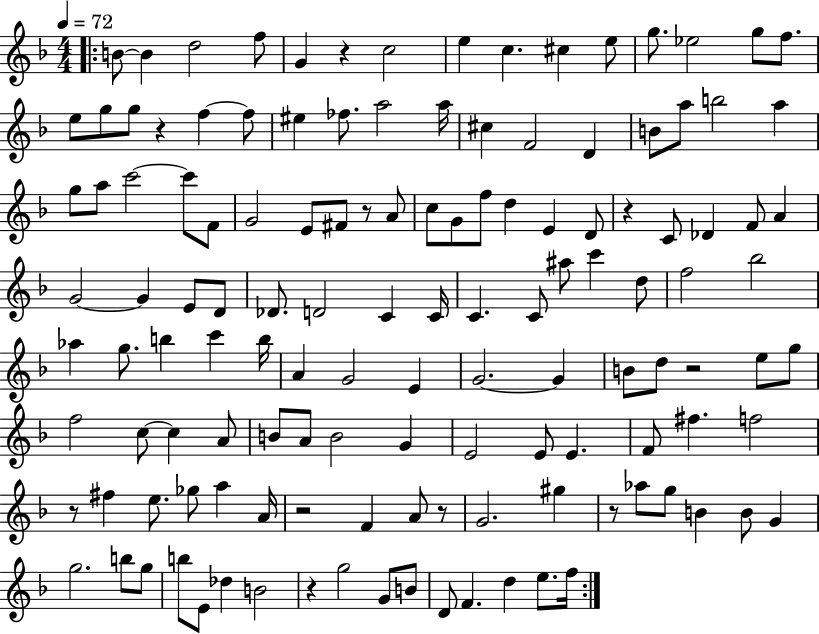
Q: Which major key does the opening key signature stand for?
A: F major